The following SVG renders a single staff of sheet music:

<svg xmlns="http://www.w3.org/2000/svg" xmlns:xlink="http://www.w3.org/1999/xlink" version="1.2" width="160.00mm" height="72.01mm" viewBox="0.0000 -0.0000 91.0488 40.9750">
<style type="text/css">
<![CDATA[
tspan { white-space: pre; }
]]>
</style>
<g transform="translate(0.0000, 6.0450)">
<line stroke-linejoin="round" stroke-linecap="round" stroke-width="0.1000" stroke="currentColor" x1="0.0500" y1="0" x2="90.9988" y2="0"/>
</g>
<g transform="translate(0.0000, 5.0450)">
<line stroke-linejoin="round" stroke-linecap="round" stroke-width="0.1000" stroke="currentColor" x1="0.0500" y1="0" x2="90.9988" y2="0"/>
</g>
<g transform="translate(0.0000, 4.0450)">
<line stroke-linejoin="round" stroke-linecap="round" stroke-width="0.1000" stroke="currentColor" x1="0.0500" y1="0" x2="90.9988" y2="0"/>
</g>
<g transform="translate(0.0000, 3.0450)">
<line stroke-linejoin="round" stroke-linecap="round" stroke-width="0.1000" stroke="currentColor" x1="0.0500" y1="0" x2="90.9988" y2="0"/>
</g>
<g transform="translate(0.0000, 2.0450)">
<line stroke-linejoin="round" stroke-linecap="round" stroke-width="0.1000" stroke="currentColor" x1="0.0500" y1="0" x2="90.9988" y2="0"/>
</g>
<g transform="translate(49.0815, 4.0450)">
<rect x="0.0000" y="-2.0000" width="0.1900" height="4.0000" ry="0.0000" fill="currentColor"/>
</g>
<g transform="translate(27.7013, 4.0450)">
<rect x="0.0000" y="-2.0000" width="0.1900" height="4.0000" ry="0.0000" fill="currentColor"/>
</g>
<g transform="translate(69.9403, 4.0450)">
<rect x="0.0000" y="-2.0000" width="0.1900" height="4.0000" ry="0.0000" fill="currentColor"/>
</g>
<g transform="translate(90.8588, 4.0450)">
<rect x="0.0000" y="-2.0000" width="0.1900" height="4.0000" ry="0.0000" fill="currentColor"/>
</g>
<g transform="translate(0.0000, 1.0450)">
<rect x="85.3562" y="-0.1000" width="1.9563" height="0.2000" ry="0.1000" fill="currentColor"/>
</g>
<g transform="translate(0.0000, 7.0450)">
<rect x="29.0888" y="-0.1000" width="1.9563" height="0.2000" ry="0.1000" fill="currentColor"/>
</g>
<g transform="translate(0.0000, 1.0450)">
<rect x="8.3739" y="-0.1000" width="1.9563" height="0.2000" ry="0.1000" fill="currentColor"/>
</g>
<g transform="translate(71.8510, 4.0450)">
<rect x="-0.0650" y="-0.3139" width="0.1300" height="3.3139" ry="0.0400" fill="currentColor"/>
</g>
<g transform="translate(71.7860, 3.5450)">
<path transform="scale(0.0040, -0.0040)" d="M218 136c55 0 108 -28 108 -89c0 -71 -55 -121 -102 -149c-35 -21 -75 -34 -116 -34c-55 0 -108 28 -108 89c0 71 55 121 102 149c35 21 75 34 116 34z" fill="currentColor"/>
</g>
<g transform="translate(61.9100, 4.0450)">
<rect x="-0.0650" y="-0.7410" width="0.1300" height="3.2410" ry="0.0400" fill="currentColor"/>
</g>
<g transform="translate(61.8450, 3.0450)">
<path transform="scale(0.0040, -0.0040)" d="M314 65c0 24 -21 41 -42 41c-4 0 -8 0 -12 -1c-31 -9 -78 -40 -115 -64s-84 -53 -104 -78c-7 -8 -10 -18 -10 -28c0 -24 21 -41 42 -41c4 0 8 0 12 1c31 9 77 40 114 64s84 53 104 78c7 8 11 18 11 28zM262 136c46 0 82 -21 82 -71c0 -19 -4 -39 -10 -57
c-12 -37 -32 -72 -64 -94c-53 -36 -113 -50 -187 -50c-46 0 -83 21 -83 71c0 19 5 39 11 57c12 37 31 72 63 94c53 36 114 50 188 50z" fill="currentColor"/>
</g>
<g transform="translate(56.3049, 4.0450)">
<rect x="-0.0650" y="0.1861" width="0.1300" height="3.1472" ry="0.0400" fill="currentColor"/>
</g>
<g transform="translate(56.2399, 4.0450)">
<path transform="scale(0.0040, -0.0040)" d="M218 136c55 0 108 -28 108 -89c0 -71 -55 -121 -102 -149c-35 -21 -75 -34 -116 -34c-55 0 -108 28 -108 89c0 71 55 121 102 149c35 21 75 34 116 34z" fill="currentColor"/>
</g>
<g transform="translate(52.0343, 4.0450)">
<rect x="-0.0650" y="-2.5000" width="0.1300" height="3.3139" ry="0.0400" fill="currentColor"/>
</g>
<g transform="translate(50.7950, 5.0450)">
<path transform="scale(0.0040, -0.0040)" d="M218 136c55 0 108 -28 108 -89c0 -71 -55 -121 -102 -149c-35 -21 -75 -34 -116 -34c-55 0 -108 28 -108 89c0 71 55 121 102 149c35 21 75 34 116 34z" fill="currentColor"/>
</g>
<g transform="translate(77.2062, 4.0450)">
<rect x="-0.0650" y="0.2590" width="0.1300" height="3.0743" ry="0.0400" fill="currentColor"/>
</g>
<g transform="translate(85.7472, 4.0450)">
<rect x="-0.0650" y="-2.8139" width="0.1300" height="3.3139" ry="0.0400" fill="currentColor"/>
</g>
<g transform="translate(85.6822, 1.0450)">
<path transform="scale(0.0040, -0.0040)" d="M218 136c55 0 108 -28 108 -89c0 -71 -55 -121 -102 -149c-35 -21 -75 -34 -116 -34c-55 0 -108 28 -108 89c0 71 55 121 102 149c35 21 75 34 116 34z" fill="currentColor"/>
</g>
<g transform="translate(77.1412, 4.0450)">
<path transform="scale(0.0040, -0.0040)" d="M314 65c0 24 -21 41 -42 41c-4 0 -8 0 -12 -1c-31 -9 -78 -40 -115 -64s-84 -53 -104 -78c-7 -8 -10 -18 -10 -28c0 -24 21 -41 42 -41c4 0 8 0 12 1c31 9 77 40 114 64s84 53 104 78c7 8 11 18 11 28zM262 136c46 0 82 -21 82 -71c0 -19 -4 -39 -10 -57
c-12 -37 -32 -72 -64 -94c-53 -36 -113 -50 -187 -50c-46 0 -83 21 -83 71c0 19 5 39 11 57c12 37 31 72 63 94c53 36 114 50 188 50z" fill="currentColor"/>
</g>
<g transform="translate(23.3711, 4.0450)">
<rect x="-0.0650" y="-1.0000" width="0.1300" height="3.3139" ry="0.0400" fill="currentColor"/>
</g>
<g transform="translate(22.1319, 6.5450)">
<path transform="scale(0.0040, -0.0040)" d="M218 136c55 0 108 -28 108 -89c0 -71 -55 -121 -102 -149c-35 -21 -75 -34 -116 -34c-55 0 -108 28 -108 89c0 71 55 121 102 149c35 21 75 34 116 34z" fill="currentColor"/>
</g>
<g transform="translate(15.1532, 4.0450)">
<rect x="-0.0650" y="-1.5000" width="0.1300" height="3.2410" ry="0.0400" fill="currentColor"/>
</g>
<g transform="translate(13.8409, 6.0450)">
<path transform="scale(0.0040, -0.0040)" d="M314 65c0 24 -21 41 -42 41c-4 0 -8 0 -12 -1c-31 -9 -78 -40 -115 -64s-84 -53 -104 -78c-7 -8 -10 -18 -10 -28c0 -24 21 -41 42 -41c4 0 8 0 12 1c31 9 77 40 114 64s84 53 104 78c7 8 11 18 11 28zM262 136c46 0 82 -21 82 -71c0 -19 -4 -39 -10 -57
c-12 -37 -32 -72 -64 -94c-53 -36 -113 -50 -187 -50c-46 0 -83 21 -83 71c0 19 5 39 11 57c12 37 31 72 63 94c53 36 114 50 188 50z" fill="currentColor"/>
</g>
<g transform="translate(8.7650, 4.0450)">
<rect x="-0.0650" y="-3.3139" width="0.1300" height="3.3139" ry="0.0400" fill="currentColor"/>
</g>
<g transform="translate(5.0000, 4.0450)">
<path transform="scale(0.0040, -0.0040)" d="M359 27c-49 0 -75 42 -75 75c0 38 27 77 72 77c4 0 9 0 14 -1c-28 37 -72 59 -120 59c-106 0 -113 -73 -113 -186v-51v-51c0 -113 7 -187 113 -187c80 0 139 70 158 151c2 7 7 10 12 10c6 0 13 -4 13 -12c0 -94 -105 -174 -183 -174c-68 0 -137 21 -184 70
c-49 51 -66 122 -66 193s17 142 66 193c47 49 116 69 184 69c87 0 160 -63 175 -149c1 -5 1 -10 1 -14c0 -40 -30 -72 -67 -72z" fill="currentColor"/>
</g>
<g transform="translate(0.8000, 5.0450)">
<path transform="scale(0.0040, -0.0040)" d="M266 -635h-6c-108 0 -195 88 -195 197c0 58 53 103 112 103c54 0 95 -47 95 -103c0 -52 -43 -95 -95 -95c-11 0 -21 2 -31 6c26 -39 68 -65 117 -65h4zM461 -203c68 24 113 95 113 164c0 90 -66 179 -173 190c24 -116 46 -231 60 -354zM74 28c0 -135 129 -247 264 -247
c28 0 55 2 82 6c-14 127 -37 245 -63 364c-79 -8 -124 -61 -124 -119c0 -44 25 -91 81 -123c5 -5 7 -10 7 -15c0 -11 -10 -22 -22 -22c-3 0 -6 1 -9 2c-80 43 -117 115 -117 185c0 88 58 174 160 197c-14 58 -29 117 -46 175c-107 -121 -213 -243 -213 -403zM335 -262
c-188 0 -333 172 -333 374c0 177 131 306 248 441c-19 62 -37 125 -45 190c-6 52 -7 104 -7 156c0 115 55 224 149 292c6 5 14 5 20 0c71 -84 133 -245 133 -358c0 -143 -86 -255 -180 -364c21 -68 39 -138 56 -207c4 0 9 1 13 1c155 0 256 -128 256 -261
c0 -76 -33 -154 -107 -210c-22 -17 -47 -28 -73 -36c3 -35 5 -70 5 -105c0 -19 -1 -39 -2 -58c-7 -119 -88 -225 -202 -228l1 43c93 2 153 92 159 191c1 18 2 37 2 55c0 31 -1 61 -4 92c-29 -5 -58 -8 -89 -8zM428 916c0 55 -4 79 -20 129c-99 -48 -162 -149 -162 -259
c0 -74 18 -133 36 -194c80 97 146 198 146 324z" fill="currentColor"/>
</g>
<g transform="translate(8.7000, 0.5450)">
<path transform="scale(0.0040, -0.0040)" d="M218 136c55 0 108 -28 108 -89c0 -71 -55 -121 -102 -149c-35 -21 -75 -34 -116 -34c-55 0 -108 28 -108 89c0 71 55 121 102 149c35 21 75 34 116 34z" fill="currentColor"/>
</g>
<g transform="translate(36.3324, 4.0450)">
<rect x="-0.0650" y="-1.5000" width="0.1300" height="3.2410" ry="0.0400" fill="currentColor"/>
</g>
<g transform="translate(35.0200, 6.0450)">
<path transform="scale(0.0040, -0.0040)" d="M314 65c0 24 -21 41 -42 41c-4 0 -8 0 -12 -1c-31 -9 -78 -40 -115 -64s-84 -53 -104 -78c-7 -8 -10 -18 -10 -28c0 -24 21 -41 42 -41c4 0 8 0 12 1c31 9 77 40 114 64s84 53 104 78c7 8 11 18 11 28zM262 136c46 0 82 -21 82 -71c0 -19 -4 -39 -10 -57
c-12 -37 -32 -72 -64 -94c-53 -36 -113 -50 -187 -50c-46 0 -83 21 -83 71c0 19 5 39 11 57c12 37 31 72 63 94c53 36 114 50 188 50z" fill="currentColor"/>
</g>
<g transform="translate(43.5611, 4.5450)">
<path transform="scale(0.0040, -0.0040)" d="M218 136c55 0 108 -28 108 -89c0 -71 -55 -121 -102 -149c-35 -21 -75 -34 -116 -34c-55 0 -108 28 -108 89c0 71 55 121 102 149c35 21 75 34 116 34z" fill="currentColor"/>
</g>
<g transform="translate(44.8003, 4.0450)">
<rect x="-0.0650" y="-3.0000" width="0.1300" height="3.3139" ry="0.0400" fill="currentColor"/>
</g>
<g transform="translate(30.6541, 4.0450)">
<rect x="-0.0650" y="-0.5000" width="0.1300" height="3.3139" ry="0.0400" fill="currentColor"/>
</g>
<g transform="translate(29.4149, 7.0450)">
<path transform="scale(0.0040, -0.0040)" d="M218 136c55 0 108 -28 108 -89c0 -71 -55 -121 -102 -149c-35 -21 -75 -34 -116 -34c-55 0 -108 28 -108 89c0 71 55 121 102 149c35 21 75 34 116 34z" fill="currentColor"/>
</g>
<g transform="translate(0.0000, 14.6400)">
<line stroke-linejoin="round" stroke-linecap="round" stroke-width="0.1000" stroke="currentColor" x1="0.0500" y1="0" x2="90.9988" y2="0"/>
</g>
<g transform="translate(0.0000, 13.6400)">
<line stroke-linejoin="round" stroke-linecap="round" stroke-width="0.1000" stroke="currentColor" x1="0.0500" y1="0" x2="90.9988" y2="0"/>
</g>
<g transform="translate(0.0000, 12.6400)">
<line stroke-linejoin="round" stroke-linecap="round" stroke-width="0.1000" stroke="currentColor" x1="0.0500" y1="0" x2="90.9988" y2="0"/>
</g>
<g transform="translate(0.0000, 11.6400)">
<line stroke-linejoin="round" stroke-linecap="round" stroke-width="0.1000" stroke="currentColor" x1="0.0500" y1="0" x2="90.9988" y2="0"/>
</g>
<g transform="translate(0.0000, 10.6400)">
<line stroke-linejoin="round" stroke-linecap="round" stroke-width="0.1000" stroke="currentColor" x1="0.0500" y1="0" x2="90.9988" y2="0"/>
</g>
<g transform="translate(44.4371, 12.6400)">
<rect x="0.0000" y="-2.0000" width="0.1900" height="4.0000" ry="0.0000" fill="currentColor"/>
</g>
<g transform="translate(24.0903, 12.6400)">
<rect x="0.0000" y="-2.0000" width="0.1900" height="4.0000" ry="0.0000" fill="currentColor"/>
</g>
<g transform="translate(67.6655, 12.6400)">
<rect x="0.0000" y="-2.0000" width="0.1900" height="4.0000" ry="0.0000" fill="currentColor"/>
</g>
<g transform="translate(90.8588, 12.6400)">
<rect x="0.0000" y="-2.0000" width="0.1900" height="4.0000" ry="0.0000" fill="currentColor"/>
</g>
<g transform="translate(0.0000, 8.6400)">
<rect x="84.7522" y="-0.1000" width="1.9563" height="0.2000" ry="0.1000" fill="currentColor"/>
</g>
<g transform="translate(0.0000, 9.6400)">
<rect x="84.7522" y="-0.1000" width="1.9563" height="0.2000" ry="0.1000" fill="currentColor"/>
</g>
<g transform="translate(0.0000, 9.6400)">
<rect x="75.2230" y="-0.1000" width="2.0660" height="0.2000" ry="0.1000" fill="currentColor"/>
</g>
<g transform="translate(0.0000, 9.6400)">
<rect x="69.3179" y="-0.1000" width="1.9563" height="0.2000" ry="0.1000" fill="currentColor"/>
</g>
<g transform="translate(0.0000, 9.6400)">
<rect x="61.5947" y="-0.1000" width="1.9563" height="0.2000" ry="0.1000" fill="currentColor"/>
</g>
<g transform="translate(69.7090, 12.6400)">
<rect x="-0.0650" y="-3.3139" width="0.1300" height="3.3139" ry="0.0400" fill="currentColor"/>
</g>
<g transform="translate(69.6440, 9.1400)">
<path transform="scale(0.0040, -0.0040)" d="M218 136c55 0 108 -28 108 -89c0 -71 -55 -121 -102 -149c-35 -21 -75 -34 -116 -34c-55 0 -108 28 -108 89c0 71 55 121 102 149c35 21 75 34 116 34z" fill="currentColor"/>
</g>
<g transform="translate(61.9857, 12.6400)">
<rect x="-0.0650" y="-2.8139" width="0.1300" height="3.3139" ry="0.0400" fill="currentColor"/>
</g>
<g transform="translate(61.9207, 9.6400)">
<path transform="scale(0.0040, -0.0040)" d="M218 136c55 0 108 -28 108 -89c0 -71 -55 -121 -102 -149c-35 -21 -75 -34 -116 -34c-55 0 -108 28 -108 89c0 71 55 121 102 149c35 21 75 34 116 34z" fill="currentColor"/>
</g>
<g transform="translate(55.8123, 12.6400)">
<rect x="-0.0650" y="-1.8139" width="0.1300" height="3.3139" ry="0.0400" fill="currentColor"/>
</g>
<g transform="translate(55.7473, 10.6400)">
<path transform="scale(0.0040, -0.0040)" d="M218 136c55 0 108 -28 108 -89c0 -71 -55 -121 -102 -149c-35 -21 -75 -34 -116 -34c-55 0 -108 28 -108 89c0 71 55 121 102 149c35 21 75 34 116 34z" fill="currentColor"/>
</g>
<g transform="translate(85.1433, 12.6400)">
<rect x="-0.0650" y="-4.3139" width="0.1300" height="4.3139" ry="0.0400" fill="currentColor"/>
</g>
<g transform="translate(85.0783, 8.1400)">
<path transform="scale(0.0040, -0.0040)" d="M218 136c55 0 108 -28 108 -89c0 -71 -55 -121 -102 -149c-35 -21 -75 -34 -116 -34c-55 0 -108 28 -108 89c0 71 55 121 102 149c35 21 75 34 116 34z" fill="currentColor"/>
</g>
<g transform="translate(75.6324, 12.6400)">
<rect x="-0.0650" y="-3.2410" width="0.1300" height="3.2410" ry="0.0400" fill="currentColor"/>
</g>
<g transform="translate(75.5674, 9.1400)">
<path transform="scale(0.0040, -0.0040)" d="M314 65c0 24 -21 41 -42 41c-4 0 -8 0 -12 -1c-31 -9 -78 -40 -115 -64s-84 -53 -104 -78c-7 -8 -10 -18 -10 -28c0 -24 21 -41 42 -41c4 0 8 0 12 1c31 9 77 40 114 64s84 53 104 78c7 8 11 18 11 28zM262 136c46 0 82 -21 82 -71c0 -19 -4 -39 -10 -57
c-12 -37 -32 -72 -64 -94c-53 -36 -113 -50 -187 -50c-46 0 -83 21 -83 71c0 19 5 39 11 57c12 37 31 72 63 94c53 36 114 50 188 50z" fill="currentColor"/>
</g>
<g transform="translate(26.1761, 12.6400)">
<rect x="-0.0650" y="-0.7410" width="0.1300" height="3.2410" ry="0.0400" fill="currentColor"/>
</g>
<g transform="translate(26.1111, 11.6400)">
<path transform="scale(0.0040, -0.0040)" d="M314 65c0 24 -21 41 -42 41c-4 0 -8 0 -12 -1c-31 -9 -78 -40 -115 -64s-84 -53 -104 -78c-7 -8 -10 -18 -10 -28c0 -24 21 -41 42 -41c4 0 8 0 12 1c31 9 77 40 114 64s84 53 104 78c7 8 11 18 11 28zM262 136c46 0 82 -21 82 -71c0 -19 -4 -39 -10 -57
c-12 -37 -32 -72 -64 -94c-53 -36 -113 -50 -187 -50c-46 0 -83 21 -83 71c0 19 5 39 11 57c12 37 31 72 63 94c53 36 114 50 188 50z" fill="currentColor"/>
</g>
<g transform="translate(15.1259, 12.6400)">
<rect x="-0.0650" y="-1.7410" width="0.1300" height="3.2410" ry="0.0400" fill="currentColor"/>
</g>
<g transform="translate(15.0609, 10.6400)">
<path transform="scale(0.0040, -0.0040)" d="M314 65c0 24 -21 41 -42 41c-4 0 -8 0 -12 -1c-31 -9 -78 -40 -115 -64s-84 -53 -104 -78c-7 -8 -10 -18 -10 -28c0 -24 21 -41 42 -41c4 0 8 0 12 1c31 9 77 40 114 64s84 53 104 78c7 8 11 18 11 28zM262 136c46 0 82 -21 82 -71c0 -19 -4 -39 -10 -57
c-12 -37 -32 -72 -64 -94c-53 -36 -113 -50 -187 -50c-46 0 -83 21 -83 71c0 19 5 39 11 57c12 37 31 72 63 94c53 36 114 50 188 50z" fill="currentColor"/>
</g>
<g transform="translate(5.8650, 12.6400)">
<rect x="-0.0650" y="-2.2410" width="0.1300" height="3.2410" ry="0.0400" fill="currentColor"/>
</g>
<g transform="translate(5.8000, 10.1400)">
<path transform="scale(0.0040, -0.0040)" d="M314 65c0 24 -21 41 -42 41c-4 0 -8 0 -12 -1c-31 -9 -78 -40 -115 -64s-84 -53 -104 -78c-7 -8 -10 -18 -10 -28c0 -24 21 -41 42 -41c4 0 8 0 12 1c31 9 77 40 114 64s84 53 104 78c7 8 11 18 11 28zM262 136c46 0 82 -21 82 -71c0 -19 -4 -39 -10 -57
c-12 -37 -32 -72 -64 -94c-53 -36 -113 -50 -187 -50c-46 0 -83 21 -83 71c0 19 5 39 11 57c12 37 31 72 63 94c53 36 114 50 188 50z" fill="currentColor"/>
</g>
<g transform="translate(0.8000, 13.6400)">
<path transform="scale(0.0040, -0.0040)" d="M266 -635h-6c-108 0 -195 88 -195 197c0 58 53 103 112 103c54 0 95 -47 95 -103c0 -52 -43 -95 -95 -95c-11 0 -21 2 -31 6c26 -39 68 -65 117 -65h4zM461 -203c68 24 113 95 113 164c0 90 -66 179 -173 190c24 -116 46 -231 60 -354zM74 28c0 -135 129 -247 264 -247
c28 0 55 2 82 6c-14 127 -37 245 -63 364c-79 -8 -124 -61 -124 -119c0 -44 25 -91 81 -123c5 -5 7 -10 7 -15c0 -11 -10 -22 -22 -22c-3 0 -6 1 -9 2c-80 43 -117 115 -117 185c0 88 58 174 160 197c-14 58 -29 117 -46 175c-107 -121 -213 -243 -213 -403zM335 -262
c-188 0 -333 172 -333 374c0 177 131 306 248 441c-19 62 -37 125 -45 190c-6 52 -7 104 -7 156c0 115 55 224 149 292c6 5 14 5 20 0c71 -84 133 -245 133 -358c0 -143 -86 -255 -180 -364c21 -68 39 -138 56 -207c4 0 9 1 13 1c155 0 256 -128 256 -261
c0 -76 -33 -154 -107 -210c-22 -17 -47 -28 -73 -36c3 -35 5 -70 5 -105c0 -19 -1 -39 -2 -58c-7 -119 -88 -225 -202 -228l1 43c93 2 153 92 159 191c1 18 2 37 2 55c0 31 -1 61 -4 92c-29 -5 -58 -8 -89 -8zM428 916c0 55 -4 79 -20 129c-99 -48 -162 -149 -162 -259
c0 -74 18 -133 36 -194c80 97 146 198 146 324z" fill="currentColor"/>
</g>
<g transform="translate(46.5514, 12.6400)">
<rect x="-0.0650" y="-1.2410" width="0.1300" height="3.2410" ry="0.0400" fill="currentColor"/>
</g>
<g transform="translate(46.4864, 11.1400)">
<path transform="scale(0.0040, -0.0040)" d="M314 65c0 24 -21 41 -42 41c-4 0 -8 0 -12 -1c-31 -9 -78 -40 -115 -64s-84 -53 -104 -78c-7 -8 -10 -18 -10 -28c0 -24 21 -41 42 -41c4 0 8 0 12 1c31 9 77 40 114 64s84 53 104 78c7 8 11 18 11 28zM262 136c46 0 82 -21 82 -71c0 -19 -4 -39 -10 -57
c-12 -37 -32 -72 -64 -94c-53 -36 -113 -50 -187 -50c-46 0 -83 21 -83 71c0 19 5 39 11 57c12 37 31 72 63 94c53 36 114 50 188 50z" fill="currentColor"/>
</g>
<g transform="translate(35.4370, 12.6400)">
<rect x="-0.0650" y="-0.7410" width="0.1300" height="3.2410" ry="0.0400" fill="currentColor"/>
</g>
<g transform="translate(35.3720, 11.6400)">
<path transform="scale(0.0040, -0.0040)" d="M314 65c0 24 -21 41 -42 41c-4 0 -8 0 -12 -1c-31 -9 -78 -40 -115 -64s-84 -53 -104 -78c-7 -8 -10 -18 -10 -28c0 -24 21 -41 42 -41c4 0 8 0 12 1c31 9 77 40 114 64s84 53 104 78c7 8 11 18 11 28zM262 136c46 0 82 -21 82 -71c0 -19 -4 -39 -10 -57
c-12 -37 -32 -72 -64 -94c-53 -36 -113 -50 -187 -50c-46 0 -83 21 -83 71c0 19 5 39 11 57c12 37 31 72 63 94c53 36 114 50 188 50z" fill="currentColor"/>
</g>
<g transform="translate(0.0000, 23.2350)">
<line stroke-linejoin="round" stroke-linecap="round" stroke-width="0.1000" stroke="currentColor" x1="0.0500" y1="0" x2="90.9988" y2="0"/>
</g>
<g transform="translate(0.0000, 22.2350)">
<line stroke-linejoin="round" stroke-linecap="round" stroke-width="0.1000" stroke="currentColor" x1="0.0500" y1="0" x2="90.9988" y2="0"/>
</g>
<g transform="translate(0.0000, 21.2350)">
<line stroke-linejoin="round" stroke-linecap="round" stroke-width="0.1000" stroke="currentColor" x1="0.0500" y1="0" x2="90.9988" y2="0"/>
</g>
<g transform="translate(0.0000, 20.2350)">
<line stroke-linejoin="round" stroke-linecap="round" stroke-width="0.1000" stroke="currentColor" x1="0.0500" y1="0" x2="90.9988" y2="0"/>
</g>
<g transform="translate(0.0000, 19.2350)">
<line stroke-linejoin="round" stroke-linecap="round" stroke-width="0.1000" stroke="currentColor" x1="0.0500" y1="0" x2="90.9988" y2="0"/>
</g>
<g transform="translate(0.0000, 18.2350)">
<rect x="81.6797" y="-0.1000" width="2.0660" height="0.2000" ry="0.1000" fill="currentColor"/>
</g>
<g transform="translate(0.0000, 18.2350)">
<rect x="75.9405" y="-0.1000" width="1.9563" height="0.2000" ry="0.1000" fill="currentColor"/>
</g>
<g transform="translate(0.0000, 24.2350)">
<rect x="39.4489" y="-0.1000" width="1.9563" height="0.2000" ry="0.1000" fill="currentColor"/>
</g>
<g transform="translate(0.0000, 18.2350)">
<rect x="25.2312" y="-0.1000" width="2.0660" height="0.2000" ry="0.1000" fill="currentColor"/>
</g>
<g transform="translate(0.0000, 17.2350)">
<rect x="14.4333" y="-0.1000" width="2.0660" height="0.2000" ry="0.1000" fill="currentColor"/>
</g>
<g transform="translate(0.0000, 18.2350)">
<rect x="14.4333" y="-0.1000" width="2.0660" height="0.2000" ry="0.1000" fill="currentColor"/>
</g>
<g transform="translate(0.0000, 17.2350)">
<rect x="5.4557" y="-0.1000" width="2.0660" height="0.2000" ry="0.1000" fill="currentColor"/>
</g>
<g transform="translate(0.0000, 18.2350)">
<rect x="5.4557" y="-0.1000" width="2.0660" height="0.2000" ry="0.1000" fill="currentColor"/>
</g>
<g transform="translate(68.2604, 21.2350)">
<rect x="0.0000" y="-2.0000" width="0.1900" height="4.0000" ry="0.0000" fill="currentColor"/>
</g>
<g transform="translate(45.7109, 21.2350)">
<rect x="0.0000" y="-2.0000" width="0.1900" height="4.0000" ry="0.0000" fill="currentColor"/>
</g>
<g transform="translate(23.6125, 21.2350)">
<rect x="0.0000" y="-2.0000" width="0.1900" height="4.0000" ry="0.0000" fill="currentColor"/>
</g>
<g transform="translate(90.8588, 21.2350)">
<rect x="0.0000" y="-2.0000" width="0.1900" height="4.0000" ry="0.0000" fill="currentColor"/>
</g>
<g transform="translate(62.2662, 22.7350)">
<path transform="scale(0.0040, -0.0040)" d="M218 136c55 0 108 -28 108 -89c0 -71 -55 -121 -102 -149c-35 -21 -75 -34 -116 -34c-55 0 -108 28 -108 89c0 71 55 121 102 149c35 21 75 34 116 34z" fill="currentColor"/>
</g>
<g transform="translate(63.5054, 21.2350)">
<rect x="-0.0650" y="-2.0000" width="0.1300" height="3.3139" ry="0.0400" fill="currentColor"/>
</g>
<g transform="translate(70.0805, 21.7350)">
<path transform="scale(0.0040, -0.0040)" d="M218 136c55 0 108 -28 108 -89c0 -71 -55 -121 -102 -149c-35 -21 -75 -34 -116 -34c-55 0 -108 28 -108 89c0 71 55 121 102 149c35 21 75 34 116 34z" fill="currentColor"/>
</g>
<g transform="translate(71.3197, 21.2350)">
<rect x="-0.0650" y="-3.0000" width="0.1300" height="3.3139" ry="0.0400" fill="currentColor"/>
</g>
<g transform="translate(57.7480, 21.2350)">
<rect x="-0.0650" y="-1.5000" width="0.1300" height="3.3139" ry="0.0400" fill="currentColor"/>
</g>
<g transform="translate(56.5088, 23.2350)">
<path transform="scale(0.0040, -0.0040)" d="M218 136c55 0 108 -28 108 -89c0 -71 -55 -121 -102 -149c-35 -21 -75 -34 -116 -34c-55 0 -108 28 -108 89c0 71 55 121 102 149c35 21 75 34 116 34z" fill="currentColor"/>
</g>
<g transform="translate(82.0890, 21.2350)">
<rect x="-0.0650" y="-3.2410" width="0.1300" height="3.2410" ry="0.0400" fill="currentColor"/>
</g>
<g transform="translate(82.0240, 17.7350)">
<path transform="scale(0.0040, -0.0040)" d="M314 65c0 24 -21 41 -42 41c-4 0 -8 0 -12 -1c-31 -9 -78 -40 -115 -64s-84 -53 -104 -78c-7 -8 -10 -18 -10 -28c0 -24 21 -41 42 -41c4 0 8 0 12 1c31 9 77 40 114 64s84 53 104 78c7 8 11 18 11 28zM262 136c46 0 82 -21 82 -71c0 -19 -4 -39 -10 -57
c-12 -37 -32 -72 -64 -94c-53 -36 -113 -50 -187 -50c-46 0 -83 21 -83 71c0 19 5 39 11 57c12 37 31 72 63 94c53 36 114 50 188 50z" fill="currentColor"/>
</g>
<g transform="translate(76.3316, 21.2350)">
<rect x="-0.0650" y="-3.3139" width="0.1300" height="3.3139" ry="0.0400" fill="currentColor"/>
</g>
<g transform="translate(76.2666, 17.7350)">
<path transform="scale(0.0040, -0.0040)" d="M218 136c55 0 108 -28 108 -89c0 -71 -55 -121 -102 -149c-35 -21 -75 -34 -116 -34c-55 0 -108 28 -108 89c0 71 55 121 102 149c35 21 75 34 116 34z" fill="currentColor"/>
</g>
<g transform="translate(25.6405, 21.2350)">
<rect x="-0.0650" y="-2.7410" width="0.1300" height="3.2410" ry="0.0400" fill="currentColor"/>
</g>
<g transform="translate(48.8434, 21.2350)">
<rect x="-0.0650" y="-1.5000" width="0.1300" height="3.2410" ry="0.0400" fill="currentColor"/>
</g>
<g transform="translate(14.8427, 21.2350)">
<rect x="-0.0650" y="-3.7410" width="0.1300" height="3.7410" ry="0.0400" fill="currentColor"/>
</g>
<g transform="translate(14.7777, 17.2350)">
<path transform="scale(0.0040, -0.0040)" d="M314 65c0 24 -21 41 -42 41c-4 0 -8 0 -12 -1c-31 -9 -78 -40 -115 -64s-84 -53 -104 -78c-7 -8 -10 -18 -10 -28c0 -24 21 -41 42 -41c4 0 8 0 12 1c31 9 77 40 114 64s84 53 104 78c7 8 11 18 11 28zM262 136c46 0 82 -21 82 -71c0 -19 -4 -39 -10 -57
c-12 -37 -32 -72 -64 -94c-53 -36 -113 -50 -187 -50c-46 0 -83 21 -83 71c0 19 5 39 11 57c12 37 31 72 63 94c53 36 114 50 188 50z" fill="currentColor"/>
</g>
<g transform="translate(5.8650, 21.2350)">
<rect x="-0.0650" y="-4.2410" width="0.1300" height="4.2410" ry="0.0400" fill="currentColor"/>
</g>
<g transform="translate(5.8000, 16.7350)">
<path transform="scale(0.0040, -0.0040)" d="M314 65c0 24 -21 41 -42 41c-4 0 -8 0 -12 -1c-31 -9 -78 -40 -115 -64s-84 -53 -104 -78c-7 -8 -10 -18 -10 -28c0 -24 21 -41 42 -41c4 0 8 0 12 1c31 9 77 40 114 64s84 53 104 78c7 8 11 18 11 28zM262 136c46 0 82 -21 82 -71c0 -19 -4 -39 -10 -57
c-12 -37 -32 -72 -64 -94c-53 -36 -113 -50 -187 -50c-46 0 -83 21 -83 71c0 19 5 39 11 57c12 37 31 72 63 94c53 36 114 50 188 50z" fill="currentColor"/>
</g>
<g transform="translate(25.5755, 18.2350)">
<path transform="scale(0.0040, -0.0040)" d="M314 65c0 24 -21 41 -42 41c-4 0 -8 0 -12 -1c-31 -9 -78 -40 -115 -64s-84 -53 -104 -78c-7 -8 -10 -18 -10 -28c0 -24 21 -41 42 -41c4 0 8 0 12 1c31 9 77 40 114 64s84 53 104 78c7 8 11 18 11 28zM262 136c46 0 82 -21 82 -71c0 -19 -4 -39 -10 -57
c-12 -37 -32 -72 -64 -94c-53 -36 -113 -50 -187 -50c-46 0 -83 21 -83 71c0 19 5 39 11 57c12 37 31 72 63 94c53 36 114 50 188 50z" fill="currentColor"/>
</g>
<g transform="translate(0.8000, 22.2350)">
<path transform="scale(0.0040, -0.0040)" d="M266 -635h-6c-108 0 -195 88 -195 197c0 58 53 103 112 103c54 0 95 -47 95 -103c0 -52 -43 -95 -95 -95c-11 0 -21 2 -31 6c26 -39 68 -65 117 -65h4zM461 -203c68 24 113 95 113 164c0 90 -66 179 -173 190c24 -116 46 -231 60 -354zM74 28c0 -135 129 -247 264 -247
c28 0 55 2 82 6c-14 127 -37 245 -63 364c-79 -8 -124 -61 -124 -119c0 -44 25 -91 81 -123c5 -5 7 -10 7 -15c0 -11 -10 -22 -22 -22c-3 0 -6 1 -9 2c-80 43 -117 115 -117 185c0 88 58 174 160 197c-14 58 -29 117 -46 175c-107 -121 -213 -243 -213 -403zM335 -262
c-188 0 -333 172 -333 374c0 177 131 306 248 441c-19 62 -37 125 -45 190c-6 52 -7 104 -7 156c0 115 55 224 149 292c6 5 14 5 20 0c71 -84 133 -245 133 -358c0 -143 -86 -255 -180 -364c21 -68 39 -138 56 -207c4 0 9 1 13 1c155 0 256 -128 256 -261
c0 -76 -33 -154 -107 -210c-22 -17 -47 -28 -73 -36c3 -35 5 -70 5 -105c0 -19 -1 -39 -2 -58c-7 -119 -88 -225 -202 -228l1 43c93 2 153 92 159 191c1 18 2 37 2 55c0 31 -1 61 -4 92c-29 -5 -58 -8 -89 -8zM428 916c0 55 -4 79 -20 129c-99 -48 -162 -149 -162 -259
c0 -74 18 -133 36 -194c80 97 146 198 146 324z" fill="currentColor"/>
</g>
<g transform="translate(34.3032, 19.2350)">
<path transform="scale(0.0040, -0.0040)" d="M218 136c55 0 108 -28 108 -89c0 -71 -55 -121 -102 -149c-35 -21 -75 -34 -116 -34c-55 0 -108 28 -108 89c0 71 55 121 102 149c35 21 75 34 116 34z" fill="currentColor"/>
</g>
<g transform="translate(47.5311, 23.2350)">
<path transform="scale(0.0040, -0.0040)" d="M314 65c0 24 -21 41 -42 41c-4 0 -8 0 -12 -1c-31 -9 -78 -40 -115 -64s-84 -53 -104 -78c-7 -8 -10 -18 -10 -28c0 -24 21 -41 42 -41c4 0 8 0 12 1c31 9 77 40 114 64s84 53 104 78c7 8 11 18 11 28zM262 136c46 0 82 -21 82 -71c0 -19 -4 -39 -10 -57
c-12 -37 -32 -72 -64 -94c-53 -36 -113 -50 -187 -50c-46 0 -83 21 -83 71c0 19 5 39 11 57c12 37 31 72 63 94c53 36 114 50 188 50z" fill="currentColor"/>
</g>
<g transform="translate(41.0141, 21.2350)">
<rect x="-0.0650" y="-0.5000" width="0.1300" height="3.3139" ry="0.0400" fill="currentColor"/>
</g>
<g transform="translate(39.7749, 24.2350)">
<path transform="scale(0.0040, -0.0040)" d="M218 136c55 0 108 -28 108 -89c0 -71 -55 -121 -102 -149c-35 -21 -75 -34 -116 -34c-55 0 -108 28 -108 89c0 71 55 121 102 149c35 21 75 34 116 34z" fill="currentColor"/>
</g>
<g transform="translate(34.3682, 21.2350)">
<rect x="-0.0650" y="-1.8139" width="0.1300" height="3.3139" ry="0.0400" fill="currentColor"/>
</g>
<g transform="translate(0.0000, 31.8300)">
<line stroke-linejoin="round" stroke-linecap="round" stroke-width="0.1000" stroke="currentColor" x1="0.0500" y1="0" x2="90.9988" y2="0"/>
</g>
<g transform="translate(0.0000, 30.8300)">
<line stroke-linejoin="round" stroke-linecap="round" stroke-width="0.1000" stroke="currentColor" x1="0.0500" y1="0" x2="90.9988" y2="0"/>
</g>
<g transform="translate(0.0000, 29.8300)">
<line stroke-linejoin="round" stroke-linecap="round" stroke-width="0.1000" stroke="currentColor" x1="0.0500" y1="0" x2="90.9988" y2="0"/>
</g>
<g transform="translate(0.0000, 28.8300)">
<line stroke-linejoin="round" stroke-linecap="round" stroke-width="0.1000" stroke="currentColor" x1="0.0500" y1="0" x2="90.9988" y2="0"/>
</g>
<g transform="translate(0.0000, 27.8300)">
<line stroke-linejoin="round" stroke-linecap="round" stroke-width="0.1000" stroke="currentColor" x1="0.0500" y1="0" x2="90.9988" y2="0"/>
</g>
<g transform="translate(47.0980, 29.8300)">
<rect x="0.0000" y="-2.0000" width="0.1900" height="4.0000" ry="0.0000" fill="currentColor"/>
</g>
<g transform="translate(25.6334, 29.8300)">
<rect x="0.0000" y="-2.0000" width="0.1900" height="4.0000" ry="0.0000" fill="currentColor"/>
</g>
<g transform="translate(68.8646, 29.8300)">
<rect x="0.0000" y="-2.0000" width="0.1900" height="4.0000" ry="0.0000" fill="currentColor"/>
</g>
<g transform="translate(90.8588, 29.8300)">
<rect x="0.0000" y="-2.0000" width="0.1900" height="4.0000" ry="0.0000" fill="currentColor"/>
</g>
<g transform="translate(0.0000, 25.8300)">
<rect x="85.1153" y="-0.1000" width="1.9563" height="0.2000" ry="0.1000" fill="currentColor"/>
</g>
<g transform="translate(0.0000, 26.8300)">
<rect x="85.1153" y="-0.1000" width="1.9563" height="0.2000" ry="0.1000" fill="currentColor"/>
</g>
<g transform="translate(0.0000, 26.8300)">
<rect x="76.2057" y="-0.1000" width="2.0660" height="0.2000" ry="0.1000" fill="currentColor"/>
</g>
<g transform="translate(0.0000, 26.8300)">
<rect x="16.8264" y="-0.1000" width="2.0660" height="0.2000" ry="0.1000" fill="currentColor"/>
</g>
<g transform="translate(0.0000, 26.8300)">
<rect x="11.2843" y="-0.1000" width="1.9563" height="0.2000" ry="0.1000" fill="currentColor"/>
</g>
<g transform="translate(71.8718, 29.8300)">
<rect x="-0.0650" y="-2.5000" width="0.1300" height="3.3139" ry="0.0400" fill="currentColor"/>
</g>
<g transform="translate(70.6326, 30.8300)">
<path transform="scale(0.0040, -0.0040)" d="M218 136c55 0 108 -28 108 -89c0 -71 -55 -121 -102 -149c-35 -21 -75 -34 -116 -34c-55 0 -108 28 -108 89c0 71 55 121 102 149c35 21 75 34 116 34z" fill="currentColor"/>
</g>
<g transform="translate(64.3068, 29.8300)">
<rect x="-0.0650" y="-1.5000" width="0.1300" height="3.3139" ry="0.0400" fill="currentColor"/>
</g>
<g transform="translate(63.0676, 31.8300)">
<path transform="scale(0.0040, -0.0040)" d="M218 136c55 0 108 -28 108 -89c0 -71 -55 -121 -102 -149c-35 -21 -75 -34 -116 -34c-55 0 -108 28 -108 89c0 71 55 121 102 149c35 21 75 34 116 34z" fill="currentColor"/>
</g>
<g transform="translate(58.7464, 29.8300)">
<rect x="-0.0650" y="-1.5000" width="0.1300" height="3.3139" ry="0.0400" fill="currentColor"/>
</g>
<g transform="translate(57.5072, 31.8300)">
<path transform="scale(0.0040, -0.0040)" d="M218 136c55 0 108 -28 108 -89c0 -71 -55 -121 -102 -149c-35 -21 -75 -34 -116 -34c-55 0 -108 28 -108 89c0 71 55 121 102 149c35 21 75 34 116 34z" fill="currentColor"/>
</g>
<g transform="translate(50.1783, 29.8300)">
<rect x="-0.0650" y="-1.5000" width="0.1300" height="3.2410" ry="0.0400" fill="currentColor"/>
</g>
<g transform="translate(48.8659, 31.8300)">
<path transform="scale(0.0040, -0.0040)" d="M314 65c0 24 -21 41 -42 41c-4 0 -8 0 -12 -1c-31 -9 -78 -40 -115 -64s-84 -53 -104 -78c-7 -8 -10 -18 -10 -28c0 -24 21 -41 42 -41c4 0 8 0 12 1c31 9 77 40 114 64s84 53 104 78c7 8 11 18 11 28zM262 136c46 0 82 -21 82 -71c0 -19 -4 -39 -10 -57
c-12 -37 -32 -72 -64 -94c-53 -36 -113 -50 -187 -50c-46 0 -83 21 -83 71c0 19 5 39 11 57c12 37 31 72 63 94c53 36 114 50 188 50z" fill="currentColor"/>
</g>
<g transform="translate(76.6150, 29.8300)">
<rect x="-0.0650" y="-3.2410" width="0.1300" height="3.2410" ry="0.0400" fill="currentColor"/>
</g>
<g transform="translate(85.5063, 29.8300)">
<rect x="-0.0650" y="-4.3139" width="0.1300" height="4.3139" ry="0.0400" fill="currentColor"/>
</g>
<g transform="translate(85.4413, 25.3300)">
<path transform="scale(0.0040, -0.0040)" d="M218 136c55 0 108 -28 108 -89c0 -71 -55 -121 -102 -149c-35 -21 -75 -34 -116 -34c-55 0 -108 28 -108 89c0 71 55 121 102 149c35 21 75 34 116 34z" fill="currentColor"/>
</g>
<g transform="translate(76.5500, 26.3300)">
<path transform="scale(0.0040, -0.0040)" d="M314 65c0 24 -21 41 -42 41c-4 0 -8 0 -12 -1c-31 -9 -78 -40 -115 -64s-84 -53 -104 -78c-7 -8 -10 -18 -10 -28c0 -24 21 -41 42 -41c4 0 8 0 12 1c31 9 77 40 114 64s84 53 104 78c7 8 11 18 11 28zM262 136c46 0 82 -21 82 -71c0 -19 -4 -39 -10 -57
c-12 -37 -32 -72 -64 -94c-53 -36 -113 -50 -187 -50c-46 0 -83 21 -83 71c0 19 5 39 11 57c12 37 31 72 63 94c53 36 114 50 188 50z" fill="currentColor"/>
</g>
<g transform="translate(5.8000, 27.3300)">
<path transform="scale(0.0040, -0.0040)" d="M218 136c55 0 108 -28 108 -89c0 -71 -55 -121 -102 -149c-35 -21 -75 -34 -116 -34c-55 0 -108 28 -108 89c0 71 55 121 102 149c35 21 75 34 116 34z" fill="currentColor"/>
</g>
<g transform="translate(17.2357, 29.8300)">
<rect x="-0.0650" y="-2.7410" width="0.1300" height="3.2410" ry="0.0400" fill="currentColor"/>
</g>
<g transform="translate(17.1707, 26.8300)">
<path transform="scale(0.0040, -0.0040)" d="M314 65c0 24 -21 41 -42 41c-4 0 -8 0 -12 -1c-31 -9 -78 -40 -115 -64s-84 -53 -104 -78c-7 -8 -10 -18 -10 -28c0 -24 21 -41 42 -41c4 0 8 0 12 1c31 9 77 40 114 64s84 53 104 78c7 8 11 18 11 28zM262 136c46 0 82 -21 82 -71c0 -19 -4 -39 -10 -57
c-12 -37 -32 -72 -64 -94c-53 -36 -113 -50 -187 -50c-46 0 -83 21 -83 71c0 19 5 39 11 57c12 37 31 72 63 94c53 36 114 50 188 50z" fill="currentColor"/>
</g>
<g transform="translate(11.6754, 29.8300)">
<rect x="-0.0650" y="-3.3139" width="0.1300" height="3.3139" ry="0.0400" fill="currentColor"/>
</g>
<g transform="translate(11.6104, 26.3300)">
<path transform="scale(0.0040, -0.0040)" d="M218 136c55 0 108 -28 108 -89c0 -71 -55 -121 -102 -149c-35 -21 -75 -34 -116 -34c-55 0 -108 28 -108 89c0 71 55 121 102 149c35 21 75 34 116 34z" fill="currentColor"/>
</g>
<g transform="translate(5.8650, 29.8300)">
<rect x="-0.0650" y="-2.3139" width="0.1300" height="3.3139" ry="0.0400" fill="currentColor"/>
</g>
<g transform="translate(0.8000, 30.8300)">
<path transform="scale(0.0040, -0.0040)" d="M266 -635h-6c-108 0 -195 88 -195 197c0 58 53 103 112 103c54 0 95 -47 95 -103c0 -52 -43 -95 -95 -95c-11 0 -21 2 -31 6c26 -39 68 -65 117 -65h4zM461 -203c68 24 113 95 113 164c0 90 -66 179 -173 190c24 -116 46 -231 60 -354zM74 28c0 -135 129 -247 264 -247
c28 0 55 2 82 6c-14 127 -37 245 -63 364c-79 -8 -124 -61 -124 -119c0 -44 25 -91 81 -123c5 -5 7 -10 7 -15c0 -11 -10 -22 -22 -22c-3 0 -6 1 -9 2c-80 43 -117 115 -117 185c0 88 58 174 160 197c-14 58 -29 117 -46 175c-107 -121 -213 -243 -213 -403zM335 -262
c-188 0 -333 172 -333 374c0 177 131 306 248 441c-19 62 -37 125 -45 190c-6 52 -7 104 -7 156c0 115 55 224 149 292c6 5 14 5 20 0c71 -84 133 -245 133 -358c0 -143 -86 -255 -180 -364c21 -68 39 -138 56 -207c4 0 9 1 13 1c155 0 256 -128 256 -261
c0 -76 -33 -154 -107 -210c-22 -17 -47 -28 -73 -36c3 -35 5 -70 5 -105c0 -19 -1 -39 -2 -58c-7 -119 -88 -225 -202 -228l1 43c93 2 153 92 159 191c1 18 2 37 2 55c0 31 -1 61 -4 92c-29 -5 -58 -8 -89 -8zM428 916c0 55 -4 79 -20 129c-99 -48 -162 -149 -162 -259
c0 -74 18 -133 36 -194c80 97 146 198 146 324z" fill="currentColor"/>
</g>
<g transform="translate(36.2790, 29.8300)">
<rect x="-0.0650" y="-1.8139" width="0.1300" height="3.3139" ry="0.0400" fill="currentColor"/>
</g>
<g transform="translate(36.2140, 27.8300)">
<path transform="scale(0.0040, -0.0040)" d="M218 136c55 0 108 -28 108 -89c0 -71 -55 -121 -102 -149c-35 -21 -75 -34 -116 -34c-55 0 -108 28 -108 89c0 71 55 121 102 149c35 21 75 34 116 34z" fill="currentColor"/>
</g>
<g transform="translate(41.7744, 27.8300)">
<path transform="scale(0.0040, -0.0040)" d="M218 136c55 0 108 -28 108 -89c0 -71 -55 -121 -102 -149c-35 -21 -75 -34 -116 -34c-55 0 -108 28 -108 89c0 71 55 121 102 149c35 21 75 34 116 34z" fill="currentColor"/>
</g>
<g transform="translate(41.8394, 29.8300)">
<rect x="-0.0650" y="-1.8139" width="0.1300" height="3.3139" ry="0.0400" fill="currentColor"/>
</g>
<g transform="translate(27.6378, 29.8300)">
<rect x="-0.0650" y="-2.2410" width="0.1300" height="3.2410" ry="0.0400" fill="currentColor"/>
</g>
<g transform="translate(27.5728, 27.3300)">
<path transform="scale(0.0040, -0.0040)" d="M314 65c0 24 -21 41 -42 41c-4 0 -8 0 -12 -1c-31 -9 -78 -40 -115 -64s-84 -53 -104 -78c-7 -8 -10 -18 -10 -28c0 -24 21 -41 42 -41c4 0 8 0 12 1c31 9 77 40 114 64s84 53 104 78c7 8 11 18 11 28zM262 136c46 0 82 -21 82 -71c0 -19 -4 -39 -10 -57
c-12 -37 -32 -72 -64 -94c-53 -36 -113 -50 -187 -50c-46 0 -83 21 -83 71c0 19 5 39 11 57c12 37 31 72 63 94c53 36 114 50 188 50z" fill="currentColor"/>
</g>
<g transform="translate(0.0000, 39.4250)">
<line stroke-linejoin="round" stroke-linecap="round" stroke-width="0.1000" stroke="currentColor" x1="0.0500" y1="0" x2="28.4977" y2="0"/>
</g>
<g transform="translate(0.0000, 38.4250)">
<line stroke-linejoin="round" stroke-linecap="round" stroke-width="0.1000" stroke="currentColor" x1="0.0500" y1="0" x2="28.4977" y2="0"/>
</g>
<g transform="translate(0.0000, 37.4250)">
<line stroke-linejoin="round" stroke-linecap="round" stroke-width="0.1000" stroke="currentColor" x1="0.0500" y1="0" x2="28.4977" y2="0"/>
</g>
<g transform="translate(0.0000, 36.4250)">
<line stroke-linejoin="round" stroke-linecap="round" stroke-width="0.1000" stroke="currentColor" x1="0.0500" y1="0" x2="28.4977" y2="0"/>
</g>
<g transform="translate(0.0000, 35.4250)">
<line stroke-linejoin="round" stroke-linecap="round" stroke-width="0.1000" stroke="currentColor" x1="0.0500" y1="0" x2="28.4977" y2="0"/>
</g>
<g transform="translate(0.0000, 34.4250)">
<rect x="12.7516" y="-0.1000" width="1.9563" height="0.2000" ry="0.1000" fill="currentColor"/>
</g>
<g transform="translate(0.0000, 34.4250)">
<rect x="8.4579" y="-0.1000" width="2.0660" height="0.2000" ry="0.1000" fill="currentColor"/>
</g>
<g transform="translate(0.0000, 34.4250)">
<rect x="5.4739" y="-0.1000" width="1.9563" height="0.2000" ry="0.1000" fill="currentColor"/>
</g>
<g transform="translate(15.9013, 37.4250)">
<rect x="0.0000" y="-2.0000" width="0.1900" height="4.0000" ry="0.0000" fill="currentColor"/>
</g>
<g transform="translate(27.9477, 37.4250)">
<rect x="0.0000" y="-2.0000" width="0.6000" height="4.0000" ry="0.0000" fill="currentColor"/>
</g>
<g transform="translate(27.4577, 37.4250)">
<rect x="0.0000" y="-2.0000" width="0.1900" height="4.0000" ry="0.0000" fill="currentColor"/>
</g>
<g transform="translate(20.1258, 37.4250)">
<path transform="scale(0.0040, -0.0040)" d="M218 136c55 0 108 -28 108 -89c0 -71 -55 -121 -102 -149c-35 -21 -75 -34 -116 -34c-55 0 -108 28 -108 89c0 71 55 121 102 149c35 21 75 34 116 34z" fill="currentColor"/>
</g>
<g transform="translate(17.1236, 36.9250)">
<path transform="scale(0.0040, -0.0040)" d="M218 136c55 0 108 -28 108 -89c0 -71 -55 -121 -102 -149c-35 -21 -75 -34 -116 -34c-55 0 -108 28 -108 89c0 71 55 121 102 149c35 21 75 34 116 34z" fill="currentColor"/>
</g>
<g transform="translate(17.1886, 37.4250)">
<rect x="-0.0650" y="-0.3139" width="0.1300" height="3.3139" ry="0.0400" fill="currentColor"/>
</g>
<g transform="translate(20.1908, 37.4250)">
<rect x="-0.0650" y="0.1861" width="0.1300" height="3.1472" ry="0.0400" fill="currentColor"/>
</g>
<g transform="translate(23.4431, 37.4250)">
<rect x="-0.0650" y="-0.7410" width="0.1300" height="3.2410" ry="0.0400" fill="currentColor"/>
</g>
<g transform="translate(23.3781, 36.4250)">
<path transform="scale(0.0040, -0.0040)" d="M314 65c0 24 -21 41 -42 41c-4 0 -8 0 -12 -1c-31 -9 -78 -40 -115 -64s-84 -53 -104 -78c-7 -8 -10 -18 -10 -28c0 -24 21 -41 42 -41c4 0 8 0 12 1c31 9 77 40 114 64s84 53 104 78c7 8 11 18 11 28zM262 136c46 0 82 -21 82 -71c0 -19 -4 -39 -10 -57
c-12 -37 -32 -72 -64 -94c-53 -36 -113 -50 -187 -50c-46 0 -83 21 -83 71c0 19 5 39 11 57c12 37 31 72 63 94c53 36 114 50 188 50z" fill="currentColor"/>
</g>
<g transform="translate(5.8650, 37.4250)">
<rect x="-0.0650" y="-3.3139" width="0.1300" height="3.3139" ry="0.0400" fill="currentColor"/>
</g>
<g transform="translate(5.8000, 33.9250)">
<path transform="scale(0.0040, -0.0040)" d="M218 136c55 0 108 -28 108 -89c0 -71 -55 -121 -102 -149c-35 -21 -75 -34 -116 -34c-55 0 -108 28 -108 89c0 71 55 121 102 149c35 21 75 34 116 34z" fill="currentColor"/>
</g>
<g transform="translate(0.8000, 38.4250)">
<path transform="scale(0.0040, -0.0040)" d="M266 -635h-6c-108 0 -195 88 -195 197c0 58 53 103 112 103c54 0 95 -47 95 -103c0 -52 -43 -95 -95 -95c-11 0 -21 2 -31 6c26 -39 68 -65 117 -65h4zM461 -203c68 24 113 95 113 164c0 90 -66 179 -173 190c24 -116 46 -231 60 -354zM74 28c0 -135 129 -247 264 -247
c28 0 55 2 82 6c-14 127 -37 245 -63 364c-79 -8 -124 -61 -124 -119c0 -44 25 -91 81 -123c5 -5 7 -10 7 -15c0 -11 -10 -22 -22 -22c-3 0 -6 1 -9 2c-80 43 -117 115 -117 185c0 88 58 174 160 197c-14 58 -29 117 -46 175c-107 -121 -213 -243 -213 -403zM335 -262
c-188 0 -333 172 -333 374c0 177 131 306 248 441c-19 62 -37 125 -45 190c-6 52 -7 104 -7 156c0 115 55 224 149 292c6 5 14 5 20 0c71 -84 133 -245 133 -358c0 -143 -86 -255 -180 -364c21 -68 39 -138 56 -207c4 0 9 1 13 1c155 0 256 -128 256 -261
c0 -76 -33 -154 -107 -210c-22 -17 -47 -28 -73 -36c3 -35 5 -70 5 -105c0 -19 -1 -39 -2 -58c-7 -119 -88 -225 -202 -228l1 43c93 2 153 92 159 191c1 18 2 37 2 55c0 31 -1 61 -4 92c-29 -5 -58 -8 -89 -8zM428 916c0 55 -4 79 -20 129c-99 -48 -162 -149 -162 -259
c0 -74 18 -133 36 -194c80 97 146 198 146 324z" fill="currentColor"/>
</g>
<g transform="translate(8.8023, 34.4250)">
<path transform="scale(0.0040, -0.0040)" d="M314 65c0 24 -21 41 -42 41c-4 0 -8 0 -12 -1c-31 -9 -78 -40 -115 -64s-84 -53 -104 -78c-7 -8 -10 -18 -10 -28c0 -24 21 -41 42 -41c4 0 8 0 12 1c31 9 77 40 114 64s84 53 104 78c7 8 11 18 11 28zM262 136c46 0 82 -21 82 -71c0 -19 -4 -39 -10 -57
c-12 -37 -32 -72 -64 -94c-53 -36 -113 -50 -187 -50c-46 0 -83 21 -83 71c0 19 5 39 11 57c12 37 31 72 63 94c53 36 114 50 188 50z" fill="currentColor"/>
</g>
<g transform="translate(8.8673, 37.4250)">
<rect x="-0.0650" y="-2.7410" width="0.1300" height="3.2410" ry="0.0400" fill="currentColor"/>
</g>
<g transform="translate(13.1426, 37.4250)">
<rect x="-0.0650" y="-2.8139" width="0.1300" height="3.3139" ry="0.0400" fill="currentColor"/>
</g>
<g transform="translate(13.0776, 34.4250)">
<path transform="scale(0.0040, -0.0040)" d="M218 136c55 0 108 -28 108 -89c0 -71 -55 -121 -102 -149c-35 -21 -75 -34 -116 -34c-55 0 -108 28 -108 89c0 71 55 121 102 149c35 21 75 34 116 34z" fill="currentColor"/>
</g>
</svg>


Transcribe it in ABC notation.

X:1
T:
M:C
L:1/8
K:C
b2 E4 D2 | C2 E4 A2 | G2 B2 d4 | c2 B4 a2 |
g4 f4 | d4 d4 | e4 f2 a2 | b2 b4 d'2 |
d'4 c'4 | a4 f2 C2 | E4 E2 F2 | A2 b2 b4 |
g2 b2 a4 | g4 f2 f2 | E4 E2 E2 | G2 b4 d'2 |
b2 a4 a2 | c2 B2 d4 |]